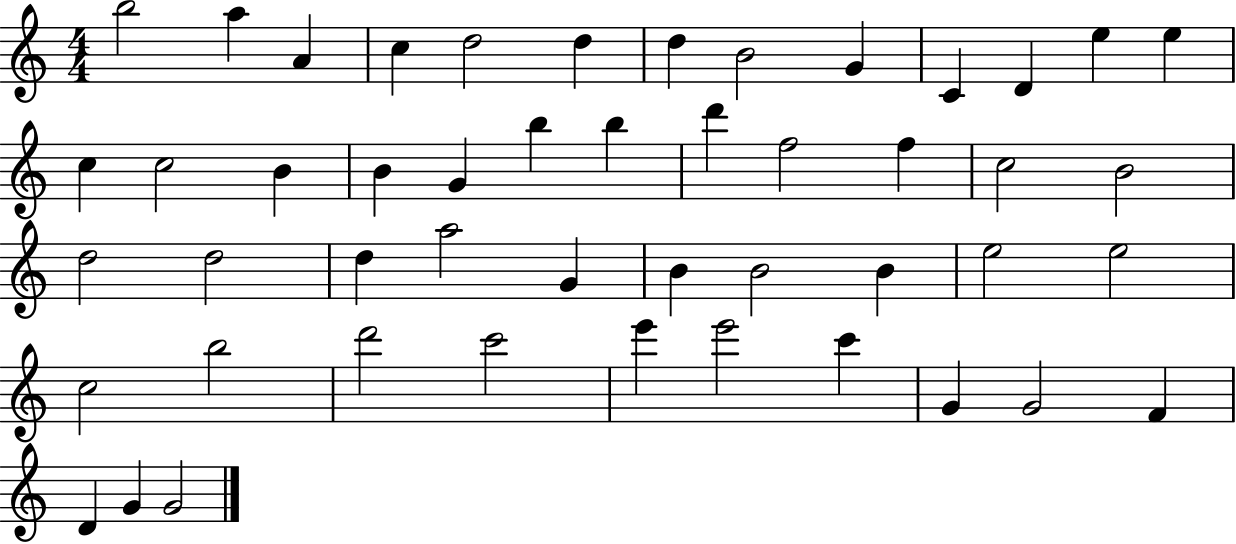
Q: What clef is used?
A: treble